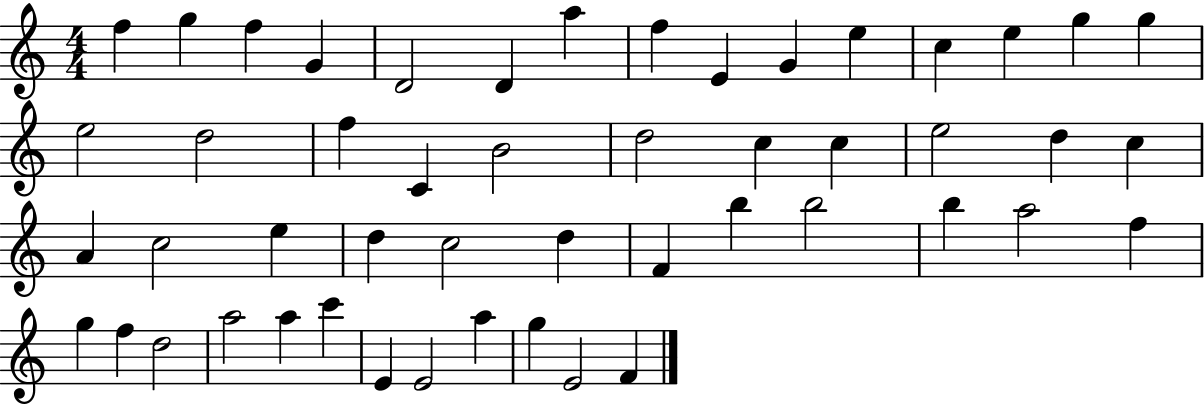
F5/q G5/q F5/q G4/q D4/h D4/q A5/q F5/q E4/q G4/q E5/q C5/q E5/q G5/q G5/q E5/h D5/h F5/q C4/q B4/h D5/h C5/q C5/q E5/h D5/q C5/q A4/q C5/h E5/q D5/q C5/h D5/q F4/q B5/q B5/h B5/q A5/h F5/q G5/q F5/q D5/h A5/h A5/q C6/q E4/q E4/h A5/q G5/q E4/h F4/q